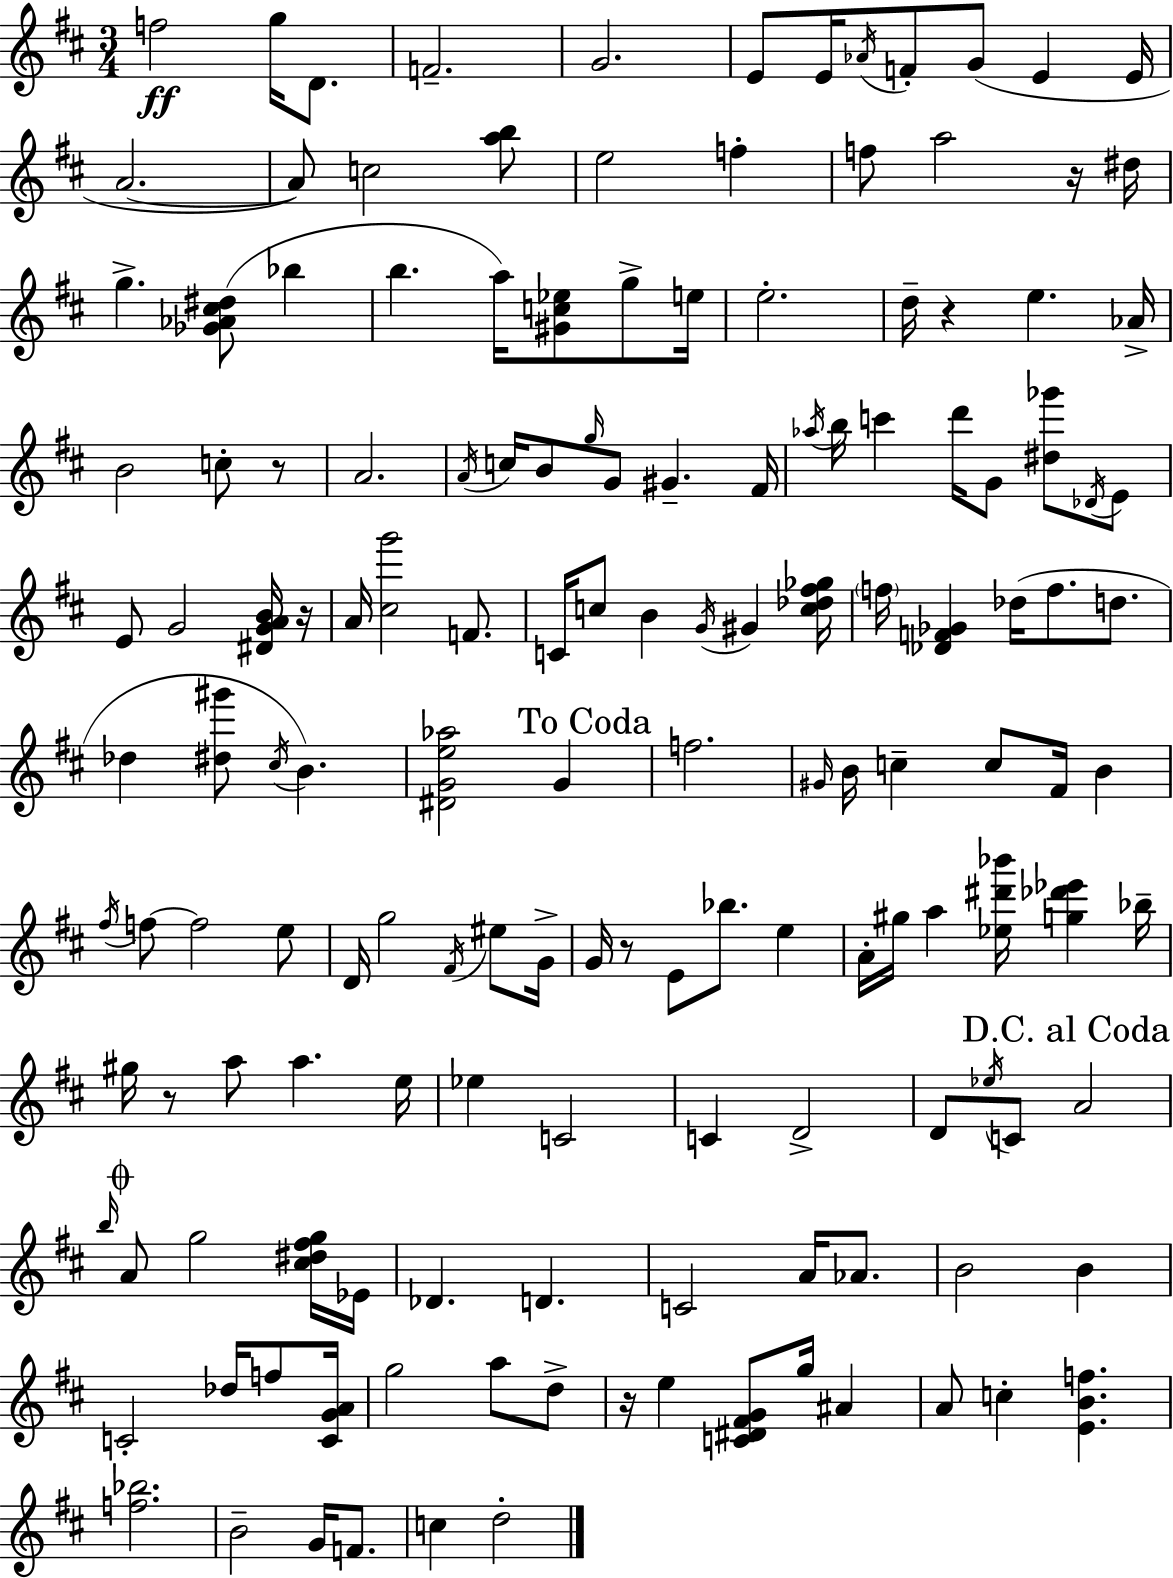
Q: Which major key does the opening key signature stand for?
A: D major